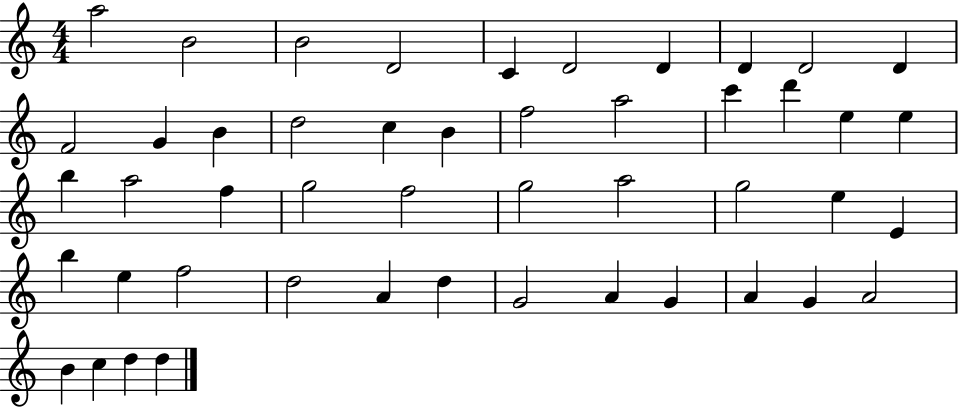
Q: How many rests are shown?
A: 0